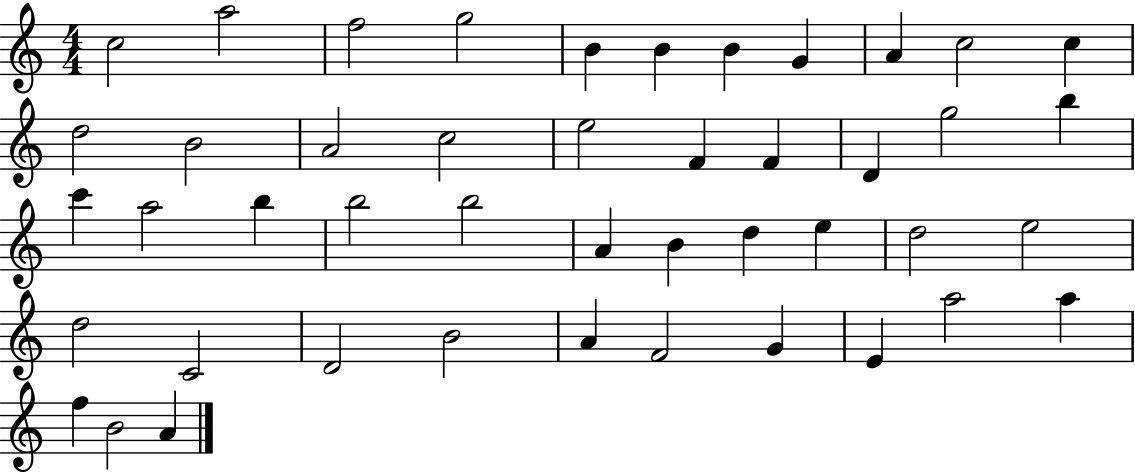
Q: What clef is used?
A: treble